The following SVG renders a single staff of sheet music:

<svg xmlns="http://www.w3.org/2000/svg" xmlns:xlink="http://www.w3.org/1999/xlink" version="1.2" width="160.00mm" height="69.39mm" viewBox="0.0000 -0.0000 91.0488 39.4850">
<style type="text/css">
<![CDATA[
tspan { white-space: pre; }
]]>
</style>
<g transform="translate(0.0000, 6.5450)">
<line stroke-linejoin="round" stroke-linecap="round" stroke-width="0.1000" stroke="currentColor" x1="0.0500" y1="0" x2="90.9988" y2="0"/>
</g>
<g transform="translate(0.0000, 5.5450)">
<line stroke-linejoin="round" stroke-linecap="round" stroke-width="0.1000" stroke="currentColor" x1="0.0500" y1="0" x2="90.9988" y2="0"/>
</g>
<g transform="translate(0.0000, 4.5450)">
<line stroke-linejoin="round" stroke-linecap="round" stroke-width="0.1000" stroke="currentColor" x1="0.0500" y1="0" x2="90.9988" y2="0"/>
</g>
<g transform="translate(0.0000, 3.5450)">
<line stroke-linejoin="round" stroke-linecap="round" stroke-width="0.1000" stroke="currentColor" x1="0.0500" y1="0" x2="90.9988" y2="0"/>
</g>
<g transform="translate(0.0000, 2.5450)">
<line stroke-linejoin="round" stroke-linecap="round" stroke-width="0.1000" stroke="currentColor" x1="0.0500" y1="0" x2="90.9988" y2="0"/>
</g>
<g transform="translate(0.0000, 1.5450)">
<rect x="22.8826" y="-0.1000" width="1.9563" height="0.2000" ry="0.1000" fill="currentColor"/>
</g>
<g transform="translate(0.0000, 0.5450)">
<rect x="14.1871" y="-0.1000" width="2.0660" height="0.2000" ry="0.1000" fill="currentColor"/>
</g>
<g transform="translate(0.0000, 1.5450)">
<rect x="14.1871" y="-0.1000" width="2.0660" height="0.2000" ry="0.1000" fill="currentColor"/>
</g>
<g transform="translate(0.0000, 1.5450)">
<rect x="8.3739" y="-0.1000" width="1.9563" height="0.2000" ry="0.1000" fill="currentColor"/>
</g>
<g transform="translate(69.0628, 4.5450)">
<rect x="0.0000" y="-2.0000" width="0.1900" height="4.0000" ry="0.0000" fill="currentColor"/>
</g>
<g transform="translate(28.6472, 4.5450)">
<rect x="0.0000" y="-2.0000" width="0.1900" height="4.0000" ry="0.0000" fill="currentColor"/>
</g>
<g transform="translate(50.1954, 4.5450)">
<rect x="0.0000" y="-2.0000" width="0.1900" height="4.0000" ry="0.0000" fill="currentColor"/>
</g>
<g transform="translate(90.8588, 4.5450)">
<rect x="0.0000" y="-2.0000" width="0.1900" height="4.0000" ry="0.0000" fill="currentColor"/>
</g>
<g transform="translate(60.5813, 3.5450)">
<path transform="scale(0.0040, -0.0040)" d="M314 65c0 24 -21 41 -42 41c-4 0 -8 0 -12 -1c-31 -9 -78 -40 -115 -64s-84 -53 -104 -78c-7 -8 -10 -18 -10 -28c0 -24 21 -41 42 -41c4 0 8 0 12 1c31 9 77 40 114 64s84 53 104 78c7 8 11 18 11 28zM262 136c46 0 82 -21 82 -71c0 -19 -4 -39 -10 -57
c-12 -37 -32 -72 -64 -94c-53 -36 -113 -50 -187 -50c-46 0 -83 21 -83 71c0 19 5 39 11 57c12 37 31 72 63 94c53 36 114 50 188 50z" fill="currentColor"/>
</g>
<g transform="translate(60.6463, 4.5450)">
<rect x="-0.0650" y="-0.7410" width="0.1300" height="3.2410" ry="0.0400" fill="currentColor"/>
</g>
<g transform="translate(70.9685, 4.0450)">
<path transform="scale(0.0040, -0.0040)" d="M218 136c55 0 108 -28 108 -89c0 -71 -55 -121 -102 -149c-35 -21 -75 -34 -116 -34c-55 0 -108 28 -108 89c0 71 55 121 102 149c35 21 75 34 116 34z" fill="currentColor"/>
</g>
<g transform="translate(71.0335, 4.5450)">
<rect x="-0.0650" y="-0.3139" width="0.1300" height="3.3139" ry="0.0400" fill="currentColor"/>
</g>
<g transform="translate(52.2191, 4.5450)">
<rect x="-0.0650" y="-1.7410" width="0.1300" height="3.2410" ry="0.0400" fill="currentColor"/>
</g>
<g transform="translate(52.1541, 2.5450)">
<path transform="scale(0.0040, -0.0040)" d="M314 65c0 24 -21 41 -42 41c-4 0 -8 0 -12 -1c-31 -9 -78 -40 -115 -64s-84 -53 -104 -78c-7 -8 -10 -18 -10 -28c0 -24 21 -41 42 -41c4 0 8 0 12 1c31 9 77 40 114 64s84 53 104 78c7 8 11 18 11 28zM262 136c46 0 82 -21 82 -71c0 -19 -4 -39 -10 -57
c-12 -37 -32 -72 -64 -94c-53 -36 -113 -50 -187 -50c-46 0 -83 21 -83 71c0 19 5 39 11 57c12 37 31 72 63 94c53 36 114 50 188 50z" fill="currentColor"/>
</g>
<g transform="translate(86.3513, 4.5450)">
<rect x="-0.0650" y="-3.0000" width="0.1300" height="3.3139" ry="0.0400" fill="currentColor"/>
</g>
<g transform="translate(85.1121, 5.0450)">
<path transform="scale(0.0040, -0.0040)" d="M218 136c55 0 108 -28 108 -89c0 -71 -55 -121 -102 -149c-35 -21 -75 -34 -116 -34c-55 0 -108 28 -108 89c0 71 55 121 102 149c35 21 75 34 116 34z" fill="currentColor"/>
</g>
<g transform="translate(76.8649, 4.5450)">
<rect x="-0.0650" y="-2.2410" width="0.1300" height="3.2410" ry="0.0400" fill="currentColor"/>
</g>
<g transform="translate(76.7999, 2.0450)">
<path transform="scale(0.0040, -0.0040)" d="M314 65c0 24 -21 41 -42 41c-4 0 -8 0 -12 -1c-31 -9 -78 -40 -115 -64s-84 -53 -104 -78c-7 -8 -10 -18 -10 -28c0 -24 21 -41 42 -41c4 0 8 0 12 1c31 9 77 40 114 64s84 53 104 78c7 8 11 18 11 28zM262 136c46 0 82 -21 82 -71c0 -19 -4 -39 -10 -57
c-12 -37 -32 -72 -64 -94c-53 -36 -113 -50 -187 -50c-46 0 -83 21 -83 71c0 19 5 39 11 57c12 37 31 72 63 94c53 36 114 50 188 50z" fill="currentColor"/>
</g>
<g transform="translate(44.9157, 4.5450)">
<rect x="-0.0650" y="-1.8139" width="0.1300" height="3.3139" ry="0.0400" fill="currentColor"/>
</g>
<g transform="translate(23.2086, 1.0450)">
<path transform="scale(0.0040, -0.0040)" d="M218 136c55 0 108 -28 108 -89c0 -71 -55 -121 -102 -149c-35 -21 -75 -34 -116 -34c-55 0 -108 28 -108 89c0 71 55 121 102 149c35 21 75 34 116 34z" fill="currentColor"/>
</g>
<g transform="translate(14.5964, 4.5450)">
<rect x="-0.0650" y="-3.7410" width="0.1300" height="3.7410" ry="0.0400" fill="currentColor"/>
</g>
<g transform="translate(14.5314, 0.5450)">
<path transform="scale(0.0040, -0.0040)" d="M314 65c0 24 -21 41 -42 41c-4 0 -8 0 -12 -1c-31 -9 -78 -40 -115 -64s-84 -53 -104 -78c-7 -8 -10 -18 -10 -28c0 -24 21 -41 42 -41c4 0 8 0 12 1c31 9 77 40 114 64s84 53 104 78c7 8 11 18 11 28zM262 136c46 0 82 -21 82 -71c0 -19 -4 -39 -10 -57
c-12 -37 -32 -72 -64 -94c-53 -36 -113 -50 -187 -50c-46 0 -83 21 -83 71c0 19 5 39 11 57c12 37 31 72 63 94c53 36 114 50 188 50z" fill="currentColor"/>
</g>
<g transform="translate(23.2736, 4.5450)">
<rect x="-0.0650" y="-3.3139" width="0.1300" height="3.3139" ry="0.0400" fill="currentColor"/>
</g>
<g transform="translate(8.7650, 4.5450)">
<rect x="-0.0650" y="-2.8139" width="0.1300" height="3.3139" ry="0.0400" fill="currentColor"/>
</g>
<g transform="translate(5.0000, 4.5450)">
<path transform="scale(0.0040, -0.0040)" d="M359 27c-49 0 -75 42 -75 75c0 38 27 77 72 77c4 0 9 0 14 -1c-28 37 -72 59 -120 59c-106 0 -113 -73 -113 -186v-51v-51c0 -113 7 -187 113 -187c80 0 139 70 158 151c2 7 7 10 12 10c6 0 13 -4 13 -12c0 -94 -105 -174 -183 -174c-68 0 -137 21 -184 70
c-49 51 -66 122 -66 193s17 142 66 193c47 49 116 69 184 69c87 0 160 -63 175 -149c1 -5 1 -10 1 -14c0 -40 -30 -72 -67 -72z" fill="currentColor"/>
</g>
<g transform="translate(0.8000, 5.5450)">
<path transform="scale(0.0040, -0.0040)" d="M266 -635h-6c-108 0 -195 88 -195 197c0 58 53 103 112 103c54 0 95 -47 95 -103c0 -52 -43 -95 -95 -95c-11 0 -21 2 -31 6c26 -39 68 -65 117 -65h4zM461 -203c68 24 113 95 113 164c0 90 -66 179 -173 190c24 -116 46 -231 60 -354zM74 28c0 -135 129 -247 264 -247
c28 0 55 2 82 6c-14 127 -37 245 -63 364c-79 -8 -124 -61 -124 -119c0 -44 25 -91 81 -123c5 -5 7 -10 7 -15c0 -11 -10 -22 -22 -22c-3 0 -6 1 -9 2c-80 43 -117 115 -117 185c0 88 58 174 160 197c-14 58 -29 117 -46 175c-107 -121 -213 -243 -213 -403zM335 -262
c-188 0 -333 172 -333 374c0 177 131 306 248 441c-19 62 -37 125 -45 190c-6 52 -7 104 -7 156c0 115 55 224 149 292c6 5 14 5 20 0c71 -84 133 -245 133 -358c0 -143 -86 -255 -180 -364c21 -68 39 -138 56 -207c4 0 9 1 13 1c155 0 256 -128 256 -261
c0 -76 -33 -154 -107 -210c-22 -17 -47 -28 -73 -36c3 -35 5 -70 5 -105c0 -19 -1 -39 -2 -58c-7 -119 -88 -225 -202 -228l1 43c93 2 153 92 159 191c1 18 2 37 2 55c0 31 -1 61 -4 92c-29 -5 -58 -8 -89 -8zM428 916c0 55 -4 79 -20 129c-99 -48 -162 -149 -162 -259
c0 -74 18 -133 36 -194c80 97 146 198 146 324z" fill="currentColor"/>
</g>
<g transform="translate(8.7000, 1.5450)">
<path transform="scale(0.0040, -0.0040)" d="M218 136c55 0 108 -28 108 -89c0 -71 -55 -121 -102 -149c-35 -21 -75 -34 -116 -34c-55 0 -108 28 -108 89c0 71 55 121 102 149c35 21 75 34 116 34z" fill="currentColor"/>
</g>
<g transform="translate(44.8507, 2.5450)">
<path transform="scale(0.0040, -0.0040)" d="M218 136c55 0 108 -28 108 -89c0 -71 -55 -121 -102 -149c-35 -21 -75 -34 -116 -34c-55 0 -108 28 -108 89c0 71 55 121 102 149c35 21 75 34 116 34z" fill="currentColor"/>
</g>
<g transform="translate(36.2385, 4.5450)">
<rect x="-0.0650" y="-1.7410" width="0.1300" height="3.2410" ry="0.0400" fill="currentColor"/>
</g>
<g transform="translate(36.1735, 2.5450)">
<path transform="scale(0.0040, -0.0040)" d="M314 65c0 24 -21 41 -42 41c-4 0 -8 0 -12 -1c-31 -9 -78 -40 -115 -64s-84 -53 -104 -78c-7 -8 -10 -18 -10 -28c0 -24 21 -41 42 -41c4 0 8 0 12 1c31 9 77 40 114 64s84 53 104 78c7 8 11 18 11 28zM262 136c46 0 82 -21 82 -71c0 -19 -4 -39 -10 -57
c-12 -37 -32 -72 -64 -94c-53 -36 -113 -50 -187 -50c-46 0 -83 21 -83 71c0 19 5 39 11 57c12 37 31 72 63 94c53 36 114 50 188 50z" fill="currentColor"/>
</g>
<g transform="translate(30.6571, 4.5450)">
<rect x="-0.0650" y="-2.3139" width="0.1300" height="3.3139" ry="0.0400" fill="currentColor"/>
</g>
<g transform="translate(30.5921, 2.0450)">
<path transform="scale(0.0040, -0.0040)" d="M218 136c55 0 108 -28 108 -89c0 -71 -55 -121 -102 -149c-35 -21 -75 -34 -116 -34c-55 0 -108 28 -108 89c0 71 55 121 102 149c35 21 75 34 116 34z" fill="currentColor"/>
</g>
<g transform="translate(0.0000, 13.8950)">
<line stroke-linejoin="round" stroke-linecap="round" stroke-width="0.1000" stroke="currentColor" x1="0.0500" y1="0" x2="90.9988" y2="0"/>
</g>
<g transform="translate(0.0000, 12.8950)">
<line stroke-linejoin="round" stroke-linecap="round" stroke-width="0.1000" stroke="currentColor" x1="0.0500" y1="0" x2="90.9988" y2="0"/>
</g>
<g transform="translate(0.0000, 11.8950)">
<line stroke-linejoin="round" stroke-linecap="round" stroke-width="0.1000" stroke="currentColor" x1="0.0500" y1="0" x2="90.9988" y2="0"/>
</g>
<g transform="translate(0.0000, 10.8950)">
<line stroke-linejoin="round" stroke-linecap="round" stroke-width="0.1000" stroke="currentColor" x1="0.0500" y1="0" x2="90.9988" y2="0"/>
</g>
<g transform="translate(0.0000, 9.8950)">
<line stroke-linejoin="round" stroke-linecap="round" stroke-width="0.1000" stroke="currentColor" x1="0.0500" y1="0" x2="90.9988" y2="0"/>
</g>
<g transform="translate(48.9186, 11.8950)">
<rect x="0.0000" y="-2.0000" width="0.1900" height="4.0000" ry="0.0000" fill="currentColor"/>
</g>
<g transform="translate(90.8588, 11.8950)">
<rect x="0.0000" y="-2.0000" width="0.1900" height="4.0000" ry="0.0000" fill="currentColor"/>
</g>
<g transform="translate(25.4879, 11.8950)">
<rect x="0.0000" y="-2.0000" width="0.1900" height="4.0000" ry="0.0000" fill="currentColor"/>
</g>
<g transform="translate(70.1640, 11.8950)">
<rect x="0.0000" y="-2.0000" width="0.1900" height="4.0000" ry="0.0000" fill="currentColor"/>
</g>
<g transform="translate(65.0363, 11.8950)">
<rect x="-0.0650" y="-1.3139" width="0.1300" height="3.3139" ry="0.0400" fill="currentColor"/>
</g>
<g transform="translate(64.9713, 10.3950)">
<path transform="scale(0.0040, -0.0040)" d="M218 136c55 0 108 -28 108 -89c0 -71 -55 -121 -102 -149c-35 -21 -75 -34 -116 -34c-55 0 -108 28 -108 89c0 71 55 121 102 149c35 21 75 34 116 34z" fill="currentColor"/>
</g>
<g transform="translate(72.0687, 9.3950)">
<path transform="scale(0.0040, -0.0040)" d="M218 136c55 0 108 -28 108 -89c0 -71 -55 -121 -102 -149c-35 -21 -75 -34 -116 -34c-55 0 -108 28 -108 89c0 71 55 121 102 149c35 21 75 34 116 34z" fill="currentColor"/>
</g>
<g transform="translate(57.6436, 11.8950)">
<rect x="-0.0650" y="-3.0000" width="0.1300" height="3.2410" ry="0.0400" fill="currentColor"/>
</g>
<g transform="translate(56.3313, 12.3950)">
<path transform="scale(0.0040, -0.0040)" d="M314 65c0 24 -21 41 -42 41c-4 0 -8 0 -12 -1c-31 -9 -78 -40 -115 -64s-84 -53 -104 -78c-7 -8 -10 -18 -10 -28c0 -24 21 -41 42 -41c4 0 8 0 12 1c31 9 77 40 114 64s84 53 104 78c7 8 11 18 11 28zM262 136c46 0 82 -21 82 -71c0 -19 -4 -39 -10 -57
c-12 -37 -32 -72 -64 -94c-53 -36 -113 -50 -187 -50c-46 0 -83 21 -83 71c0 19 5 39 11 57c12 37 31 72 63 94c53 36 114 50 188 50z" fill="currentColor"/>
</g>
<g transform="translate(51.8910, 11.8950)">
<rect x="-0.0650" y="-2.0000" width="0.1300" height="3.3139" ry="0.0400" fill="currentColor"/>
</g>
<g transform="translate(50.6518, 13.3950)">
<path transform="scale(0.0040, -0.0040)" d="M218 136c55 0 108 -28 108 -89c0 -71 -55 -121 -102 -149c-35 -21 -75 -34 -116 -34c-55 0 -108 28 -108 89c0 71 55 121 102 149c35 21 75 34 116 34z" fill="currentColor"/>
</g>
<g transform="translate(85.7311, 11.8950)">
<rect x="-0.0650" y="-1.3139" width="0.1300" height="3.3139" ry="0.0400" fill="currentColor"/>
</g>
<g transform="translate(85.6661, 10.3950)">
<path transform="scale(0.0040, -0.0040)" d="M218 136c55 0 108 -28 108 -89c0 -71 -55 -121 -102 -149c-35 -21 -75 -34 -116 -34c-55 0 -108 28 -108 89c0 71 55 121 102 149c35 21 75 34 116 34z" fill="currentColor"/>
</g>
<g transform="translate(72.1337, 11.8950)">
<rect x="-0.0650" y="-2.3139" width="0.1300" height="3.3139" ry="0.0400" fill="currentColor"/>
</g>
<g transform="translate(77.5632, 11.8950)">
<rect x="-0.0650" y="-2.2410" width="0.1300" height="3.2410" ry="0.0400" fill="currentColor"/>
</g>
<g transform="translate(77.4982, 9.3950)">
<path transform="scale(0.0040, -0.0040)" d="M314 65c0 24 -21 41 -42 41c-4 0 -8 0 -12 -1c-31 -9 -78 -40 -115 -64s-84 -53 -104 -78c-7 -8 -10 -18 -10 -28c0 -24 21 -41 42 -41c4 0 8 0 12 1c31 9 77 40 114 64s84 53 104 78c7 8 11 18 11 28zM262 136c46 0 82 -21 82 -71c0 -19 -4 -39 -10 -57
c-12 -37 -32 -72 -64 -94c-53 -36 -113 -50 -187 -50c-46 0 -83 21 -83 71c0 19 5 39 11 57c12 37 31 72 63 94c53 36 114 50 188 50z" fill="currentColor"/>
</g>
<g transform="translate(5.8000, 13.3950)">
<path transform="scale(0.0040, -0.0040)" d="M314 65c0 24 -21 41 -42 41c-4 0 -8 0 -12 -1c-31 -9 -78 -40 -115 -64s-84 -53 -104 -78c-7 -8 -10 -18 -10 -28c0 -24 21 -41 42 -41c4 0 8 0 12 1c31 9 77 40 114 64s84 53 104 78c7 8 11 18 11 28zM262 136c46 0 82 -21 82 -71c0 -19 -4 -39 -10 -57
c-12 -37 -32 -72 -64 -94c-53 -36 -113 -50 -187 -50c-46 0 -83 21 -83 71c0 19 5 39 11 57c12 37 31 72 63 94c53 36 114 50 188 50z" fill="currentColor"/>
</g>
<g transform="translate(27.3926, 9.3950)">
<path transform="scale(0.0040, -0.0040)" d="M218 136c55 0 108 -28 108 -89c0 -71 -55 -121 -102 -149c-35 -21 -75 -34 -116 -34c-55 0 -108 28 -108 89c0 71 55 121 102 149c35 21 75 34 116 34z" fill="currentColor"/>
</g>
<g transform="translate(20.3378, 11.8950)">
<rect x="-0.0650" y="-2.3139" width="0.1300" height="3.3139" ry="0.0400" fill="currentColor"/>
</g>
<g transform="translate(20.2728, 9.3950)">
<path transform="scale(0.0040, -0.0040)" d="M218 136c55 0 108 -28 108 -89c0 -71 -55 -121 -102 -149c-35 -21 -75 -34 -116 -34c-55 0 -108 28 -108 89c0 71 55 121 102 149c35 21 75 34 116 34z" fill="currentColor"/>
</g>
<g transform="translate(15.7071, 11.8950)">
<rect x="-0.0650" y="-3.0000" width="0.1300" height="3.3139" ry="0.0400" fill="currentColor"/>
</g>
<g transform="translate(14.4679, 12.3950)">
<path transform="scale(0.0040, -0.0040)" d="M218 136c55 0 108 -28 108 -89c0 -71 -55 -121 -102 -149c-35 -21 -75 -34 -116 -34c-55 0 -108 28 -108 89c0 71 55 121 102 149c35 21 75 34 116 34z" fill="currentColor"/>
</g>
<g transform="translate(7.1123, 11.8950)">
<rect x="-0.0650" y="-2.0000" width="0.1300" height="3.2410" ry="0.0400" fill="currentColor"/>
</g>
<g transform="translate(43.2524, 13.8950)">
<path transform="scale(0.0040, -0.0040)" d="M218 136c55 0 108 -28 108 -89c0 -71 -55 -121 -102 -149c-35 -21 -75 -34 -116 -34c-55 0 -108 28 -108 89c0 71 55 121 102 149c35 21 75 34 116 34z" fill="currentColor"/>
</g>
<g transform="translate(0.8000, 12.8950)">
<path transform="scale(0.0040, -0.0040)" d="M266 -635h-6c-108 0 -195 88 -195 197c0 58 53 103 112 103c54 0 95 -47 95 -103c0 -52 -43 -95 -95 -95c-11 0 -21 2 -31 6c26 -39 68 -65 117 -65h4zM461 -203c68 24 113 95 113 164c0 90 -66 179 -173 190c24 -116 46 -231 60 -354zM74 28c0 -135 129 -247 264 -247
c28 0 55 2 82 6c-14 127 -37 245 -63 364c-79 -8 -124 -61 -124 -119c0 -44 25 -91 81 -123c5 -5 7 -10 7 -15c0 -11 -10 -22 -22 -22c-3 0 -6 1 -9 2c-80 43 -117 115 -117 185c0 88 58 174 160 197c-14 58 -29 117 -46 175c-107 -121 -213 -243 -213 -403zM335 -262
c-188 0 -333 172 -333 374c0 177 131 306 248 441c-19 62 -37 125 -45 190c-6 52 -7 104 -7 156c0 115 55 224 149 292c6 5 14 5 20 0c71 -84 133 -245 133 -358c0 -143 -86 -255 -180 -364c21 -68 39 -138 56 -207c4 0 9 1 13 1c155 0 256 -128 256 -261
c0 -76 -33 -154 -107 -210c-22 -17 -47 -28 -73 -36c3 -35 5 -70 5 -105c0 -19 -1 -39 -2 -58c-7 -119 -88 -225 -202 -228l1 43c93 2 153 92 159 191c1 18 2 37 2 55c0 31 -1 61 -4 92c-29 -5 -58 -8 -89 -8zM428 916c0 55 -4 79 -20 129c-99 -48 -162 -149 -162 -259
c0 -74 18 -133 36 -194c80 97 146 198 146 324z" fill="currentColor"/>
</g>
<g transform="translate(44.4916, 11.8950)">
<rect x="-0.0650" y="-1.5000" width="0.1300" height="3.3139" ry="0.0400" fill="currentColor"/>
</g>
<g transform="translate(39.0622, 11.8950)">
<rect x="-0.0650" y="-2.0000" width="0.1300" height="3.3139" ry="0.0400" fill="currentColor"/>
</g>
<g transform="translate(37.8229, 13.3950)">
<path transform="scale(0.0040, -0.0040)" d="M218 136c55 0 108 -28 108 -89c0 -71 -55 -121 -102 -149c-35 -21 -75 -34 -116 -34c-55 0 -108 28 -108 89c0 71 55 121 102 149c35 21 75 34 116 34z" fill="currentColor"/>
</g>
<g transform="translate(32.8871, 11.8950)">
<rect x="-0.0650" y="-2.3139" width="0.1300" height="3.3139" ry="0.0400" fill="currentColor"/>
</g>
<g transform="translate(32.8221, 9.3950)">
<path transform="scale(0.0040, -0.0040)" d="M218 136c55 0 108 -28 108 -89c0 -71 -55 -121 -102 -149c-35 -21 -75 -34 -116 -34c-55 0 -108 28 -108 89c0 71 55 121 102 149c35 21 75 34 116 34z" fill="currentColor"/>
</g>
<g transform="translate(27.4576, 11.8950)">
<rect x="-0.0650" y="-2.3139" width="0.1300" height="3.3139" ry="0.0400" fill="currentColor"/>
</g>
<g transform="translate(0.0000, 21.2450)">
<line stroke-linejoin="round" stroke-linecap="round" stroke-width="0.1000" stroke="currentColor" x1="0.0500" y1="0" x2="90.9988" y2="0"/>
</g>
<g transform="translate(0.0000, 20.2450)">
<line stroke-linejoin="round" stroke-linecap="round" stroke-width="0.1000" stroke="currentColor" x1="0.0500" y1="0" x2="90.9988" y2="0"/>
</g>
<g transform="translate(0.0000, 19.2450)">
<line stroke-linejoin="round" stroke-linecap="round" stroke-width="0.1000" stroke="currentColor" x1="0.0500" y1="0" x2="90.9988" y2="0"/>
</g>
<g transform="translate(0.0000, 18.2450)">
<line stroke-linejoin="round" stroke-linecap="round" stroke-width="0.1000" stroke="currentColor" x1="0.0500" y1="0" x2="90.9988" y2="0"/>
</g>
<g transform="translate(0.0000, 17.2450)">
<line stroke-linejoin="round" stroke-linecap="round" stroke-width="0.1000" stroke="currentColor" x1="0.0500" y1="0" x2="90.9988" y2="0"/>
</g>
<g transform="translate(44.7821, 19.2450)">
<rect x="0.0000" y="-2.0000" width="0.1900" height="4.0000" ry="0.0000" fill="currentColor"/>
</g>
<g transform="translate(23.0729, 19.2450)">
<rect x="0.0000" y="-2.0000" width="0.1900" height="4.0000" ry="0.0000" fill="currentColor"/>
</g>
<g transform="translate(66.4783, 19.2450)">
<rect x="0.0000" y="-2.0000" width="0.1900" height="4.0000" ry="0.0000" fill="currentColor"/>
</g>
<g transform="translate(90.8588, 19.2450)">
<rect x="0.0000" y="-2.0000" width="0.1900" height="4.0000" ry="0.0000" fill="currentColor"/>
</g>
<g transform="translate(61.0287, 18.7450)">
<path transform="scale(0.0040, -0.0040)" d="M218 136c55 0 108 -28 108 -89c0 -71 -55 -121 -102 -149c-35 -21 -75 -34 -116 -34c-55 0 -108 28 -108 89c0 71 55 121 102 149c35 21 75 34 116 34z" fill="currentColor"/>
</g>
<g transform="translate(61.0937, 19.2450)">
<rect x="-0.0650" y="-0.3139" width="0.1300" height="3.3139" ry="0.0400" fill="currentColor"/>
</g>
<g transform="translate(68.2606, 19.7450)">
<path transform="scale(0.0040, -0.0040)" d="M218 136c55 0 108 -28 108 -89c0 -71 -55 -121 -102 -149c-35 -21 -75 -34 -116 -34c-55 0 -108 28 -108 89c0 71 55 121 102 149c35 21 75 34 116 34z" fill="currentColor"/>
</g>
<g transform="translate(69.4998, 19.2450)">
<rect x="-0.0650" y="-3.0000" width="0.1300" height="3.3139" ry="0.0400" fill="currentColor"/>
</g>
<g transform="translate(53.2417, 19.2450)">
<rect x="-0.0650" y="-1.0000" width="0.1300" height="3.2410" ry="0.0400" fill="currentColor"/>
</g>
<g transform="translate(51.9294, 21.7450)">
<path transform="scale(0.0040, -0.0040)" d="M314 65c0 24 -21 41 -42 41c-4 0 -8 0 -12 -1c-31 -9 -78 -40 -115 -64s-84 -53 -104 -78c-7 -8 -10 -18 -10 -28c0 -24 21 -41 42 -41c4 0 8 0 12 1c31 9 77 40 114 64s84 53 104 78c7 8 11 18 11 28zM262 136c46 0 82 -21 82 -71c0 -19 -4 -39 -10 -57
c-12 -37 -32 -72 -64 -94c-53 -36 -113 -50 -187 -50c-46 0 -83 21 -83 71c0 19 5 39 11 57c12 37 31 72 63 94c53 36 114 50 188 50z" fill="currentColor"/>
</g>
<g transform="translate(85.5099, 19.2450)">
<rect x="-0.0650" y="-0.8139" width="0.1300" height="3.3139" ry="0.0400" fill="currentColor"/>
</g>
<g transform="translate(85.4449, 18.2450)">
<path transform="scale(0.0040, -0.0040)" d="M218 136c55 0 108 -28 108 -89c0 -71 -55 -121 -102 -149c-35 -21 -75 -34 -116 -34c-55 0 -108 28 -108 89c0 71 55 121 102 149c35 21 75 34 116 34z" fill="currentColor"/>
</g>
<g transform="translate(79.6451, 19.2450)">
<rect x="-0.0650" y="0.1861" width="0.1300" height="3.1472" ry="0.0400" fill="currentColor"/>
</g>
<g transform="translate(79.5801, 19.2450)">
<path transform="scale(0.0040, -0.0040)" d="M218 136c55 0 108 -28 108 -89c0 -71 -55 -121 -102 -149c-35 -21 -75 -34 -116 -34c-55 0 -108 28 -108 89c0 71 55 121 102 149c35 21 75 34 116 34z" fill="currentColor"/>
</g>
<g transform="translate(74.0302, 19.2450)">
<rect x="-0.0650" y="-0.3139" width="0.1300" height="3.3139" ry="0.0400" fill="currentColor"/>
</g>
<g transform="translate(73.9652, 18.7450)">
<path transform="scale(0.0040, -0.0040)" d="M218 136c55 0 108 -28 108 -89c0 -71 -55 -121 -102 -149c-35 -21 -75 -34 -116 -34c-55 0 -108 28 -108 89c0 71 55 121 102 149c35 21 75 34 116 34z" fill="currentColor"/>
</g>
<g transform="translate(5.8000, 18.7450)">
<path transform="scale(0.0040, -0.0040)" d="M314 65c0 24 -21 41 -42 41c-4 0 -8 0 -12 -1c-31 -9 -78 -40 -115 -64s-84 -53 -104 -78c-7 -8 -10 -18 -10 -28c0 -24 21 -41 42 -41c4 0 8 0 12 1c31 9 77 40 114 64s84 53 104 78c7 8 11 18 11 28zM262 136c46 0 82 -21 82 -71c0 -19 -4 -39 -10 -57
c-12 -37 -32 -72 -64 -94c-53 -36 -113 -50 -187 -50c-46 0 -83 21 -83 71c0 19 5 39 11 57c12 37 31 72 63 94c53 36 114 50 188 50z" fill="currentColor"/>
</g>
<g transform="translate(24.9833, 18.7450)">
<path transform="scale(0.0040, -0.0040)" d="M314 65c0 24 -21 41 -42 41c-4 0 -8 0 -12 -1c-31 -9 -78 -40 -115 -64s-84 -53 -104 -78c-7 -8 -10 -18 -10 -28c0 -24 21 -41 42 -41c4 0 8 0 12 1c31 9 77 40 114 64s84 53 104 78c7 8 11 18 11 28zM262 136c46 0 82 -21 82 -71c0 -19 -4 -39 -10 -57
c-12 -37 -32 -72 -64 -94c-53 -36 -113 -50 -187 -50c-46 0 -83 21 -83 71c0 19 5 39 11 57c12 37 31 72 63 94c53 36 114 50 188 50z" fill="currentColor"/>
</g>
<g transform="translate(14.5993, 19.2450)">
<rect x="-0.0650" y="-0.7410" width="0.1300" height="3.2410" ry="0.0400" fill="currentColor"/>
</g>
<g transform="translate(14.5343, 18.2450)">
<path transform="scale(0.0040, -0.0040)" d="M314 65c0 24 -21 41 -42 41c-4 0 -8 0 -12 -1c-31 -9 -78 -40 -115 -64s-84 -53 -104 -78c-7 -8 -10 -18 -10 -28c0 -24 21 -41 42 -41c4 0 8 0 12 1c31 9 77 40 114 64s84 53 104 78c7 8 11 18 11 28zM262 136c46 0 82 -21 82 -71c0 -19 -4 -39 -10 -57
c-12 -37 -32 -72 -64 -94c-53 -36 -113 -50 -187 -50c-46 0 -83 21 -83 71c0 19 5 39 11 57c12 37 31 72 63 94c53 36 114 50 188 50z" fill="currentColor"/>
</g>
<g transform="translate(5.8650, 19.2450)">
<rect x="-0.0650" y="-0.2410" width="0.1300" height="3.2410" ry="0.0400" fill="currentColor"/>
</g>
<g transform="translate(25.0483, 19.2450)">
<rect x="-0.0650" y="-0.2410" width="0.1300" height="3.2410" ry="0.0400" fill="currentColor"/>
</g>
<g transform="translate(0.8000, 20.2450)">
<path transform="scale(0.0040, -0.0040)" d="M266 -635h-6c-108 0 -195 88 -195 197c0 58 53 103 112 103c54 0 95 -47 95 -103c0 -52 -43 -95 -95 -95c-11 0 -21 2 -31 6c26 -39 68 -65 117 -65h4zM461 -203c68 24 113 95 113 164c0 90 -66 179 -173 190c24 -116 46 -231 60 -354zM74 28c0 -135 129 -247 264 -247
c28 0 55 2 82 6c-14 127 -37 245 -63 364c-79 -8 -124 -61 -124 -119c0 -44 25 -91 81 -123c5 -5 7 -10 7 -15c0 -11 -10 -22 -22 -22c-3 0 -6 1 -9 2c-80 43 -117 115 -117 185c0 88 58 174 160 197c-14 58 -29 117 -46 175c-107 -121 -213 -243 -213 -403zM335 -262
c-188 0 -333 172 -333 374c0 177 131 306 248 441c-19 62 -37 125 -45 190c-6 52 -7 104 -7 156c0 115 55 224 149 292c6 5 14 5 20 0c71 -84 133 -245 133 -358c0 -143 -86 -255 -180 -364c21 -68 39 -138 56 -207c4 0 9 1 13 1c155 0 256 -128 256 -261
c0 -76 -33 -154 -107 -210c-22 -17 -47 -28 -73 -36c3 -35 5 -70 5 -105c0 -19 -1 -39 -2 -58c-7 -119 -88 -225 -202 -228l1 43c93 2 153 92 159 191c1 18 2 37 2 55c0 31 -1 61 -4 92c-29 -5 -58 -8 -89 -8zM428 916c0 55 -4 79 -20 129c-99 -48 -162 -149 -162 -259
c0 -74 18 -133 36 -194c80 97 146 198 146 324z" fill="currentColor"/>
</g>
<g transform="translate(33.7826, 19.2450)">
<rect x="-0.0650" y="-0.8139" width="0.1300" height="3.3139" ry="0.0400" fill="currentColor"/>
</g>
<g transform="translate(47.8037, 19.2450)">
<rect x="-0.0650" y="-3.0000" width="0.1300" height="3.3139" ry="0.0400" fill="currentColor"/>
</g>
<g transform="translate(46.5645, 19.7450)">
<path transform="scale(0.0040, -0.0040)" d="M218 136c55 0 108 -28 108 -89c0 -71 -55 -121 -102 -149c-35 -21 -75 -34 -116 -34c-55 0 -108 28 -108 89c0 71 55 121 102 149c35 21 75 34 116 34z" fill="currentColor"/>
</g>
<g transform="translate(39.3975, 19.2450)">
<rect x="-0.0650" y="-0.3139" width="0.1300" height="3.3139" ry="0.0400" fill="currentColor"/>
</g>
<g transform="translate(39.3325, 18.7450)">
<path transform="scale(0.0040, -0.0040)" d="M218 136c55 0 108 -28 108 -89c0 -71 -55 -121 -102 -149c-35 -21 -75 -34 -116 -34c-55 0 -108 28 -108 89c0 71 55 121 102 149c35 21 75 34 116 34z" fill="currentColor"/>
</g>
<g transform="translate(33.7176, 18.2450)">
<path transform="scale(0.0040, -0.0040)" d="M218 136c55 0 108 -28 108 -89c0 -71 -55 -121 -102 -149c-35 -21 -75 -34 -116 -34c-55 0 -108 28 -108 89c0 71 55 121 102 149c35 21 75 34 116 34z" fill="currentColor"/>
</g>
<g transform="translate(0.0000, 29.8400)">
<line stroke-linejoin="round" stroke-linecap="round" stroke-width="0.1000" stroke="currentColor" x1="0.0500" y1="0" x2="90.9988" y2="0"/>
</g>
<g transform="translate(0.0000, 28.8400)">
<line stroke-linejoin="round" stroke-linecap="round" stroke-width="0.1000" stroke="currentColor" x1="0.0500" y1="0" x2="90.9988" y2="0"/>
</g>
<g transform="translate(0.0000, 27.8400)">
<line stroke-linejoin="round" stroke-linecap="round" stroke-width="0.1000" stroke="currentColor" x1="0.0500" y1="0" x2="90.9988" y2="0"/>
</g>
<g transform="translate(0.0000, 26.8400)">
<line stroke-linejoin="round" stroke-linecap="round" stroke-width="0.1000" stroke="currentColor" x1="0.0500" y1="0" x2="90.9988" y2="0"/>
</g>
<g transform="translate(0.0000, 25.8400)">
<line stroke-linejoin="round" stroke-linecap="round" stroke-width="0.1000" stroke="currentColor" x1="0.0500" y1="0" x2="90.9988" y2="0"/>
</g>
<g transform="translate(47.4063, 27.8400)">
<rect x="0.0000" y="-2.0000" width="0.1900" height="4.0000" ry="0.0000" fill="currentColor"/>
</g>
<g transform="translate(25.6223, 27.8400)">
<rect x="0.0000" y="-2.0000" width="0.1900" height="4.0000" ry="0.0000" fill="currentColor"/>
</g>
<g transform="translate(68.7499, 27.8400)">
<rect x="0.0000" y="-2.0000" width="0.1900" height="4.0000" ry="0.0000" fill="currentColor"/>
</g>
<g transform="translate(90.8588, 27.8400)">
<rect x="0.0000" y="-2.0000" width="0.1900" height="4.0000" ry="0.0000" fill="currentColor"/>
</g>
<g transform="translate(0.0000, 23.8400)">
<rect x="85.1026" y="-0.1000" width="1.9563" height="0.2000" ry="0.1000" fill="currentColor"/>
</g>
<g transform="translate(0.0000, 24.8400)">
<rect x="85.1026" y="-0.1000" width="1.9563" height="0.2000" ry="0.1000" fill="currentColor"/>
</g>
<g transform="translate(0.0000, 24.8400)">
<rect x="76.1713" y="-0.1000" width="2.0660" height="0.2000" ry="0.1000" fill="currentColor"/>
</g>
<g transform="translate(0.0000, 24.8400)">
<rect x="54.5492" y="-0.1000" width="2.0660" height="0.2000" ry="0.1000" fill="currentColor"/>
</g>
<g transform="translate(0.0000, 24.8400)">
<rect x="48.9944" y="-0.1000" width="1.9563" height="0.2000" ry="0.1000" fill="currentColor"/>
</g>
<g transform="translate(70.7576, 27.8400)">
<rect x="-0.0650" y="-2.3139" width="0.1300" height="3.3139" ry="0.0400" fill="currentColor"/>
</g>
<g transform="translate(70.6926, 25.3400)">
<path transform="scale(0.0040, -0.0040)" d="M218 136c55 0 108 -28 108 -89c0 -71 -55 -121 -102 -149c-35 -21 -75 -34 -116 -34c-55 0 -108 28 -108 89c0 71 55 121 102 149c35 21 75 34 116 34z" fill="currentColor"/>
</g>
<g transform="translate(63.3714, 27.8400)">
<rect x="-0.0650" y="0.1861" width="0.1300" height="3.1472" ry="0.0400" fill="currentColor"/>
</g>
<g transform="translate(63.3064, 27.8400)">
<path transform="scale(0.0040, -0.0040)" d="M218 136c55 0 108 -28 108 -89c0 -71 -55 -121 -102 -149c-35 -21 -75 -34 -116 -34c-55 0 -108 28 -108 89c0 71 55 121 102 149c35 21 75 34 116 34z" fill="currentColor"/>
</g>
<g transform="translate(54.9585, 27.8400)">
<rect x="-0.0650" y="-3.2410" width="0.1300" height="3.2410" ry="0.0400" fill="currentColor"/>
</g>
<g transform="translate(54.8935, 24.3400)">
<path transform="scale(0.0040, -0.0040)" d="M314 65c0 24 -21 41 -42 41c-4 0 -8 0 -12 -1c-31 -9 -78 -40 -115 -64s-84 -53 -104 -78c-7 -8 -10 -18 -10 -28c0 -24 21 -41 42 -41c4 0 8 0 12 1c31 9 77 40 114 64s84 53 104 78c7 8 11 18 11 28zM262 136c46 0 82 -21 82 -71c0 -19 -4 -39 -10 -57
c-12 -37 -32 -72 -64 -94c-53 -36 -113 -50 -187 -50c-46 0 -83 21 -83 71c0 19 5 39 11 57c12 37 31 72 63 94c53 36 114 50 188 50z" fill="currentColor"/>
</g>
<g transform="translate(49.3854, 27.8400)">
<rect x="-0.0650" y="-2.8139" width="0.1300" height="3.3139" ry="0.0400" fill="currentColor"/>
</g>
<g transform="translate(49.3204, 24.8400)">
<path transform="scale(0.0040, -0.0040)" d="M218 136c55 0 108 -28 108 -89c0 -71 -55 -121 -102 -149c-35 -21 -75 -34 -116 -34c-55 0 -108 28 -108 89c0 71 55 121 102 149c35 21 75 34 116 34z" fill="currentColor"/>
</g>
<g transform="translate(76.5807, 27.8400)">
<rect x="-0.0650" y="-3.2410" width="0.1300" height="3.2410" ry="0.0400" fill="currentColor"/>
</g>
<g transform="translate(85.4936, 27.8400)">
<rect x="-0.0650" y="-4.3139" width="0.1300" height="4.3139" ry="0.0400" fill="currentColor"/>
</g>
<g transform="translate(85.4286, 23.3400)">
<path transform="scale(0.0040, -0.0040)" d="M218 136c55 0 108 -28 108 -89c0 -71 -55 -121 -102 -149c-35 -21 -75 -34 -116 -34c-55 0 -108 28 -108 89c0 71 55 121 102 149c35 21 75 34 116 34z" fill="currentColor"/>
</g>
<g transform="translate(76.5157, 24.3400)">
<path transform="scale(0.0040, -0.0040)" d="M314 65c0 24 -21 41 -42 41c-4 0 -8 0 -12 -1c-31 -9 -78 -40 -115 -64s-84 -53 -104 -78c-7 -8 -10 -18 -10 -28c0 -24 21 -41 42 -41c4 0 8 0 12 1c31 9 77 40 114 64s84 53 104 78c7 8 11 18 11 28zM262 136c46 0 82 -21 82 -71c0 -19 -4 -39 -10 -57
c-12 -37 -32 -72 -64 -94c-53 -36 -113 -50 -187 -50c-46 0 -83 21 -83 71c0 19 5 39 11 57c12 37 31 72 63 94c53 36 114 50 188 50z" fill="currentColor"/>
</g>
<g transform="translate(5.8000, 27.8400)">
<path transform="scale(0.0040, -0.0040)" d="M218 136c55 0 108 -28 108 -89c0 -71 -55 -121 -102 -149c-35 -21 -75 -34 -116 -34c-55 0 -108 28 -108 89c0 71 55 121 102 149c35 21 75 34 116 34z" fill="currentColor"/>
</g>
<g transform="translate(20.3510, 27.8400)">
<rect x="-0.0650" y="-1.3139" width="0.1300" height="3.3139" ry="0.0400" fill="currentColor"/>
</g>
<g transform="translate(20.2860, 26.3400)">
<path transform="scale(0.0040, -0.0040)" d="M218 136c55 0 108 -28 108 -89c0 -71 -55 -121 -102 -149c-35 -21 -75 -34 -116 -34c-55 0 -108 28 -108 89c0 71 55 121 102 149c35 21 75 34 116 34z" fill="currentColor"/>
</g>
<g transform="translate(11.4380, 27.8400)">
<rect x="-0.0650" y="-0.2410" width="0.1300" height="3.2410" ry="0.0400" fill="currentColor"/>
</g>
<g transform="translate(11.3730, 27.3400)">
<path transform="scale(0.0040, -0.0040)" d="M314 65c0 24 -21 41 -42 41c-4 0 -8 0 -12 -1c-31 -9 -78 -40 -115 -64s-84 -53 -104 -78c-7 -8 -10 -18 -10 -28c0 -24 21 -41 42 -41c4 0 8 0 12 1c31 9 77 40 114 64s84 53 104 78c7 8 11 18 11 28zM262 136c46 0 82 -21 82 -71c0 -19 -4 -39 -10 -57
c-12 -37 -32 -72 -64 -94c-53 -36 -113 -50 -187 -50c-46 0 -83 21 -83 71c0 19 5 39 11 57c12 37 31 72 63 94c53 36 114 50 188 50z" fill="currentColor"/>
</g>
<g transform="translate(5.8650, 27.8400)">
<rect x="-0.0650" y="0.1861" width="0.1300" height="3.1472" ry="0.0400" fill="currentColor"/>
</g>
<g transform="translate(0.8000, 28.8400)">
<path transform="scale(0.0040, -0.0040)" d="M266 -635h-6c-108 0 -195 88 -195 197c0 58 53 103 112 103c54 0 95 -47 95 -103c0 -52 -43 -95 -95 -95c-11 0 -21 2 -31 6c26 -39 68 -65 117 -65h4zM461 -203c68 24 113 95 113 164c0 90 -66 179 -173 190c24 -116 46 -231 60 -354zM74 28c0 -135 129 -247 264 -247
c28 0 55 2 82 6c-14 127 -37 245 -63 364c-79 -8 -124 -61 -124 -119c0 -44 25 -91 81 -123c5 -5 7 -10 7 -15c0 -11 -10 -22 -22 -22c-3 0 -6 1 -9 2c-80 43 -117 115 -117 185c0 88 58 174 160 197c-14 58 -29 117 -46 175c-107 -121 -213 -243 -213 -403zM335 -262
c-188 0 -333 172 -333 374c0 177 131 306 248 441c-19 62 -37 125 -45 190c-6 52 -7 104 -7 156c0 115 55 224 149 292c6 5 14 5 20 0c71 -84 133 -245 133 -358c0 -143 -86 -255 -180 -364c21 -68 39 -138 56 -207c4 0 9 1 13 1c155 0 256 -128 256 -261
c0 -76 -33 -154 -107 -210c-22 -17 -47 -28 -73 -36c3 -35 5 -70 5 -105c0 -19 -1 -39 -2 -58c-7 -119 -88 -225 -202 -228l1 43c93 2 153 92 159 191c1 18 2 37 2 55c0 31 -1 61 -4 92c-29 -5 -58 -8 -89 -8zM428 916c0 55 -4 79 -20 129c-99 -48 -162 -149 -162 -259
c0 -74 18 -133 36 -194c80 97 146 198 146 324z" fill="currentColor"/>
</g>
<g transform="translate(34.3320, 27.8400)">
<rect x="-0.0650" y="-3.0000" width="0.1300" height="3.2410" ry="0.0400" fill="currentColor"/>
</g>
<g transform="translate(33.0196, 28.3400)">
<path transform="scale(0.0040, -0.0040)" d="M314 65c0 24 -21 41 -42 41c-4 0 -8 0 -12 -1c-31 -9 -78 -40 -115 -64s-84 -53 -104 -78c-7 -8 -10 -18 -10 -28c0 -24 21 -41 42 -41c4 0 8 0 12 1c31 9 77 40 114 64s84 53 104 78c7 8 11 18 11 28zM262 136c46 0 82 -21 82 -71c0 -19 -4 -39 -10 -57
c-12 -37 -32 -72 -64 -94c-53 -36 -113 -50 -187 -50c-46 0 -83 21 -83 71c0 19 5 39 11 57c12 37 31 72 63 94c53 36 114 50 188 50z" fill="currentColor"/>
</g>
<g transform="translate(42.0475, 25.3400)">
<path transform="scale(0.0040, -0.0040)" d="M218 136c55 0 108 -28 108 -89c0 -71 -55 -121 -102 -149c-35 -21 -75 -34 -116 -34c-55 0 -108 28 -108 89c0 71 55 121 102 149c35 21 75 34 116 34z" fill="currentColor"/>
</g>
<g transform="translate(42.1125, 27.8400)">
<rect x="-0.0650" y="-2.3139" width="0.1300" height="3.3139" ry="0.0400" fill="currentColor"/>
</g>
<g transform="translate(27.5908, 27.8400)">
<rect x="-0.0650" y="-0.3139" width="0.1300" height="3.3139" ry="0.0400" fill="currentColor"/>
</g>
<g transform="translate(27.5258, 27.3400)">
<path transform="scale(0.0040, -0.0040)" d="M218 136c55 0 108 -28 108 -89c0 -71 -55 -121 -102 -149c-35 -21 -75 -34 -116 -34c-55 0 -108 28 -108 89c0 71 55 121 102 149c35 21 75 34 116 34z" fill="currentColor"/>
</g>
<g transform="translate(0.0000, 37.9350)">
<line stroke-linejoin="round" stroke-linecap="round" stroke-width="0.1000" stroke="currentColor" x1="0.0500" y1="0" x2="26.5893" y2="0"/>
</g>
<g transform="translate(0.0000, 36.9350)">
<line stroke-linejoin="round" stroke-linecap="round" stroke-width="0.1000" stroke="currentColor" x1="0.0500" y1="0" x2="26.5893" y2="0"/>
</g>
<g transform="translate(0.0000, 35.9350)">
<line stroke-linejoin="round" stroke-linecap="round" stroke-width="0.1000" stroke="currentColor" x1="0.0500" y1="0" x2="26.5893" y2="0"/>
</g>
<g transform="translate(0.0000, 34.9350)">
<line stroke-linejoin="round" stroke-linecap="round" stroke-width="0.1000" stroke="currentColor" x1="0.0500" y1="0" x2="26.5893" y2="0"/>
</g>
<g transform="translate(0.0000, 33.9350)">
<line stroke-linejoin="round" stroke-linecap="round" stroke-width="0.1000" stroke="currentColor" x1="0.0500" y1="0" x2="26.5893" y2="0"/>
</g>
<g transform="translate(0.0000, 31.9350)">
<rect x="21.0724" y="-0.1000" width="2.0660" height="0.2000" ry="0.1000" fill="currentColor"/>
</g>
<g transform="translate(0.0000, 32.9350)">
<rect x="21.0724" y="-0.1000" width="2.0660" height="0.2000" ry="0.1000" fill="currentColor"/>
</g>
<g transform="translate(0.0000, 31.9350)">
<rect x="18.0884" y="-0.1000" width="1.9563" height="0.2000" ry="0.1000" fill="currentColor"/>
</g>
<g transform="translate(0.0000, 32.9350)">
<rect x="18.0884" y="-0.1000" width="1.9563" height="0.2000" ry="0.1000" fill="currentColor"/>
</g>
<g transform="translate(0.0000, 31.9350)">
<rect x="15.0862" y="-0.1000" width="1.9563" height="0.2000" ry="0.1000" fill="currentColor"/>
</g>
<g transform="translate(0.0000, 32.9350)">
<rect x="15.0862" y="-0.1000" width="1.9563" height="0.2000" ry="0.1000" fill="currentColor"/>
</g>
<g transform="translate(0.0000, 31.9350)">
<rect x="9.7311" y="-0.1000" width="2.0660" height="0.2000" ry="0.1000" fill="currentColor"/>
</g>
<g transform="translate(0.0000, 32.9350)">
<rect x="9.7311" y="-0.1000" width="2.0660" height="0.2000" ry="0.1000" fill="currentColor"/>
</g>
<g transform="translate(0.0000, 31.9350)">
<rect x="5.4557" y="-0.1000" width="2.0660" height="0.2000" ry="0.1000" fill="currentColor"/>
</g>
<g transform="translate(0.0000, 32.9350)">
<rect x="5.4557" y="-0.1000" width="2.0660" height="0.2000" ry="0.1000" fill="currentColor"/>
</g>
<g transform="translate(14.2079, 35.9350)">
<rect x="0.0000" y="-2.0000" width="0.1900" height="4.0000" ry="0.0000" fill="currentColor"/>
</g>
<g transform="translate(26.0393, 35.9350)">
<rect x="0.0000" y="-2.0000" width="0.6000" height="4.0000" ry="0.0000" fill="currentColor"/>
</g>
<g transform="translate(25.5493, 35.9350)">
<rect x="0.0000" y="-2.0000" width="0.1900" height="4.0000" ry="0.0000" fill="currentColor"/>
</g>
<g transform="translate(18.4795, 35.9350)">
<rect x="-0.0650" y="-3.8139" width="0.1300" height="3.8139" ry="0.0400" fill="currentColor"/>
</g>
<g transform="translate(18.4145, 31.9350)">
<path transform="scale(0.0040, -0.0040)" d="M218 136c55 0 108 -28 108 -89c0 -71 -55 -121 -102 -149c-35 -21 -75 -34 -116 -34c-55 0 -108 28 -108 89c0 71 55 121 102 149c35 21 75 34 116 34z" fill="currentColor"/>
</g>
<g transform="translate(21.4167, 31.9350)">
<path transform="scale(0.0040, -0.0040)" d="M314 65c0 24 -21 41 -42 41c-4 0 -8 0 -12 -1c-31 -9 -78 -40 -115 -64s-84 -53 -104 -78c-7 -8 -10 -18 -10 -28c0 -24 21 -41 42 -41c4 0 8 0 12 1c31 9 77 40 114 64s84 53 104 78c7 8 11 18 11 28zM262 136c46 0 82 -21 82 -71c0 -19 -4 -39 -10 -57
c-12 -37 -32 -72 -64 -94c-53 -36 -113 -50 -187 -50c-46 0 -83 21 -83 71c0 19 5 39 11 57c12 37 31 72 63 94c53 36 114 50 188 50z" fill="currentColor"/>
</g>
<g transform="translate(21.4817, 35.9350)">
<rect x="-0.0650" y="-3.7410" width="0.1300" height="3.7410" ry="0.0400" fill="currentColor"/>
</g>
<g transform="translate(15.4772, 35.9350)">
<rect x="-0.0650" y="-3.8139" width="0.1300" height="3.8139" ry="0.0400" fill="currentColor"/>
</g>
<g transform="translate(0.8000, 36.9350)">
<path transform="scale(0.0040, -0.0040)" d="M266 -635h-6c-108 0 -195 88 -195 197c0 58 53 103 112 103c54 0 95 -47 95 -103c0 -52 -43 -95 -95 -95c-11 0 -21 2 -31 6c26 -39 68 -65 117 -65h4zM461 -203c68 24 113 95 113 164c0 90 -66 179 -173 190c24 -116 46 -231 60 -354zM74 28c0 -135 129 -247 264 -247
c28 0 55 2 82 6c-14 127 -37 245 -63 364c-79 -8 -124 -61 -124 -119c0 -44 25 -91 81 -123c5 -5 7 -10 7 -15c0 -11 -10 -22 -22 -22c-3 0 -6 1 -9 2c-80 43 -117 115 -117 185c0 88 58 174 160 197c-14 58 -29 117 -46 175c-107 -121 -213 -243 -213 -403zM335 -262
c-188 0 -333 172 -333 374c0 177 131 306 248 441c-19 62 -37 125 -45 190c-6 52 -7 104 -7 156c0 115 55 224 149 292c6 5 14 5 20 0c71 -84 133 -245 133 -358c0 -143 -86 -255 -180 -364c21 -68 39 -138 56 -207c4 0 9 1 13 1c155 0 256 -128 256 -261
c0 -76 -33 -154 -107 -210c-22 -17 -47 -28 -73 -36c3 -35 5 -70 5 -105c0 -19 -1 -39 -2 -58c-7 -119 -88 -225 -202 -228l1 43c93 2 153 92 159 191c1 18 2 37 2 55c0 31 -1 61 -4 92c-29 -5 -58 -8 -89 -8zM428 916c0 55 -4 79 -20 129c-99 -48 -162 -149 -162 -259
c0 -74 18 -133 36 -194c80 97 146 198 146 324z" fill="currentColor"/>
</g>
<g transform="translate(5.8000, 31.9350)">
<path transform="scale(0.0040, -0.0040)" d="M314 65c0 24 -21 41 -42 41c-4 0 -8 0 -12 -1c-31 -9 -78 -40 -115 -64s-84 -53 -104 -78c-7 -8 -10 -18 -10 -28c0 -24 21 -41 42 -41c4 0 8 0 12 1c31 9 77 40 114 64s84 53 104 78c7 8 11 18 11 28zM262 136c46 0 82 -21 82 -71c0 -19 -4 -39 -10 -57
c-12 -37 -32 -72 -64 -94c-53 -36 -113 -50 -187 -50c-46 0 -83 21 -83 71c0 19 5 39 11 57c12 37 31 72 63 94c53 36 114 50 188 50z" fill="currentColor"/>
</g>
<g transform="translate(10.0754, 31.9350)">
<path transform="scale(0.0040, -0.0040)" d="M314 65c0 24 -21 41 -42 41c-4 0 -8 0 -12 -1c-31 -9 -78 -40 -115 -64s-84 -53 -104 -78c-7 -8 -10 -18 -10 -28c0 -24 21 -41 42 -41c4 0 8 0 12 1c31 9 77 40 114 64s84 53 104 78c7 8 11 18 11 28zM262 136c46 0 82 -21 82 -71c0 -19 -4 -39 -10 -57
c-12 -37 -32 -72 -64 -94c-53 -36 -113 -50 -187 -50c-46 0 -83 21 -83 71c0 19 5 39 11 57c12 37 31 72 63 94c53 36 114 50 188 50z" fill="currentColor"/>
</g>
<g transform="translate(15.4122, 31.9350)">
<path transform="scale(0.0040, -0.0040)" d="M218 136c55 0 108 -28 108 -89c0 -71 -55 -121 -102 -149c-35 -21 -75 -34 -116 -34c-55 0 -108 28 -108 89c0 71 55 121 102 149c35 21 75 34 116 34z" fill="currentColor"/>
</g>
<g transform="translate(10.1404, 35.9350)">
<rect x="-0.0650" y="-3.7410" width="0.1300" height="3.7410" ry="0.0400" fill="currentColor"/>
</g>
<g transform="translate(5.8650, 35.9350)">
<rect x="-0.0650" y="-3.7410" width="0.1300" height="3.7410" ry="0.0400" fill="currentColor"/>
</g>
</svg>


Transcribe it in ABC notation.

X:1
T:
M:C
L:1/8
K:C
a2 c'4 b2 | g2 f4 f2 | f4 d4 | c2 g4 A2 |
F4 A2 g2 | g2 g2 F2 E2 | F2 A4 e2 | g2 g4 e2 |
c4 d4 | c4 d2 c2 | A2 D4 c2 | A2 c2 B2 d2 |
B2 c4 e2 | c2 A4 g2 | a2 b4 B2 | g2 b4 d'2 |
c'4 c'4 | c'2 c'2 c'4 |]